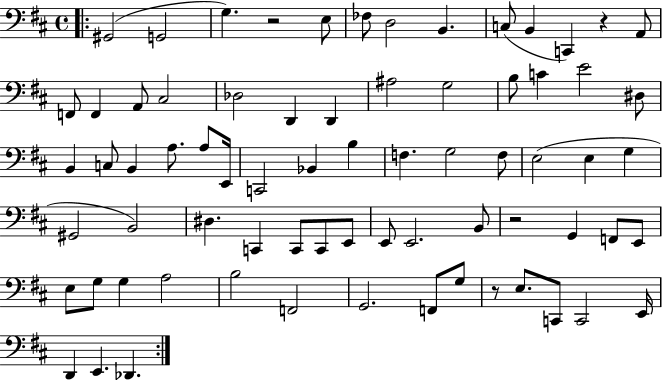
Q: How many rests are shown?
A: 4